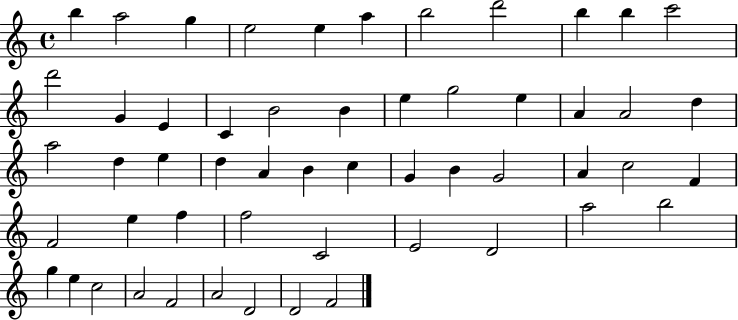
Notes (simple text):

B5/q A5/h G5/q E5/h E5/q A5/q B5/h D6/h B5/q B5/q C6/h D6/h G4/q E4/q C4/q B4/h B4/q E5/q G5/h E5/q A4/q A4/h D5/q A5/h D5/q E5/q D5/q A4/q B4/q C5/q G4/q B4/q G4/h A4/q C5/h F4/q F4/h E5/q F5/q F5/h C4/h E4/h D4/h A5/h B5/h G5/q E5/q C5/h A4/h F4/h A4/h D4/h D4/h F4/h